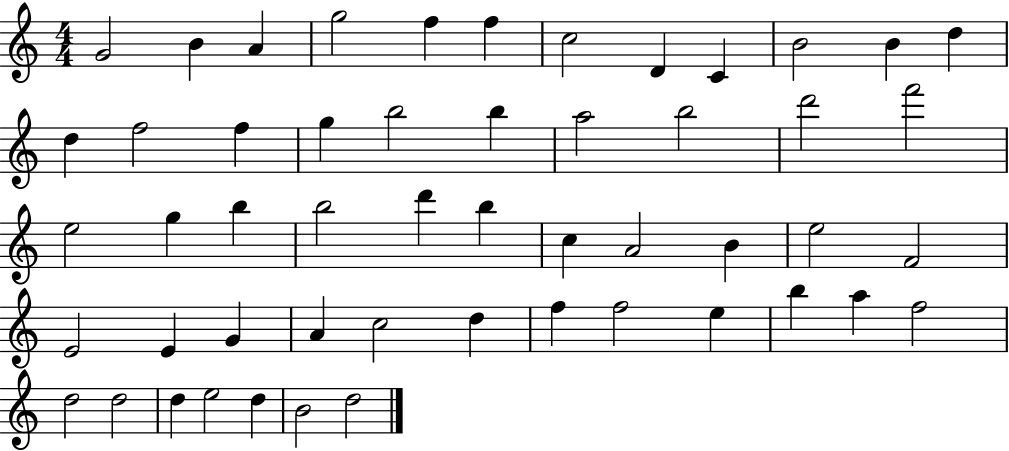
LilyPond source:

{
  \clef treble
  \numericTimeSignature
  \time 4/4
  \key c \major
  g'2 b'4 a'4 | g''2 f''4 f''4 | c''2 d'4 c'4 | b'2 b'4 d''4 | \break d''4 f''2 f''4 | g''4 b''2 b''4 | a''2 b''2 | d'''2 f'''2 | \break e''2 g''4 b''4 | b''2 d'''4 b''4 | c''4 a'2 b'4 | e''2 f'2 | \break e'2 e'4 g'4 | a'4 c''2 d''4 | f''4 f''2 e''4 | b''4 a''4 f''2 | \break d''2 d''2 | d''4 e''2 d''4 | b'2 d''2 | \bar "|."
}